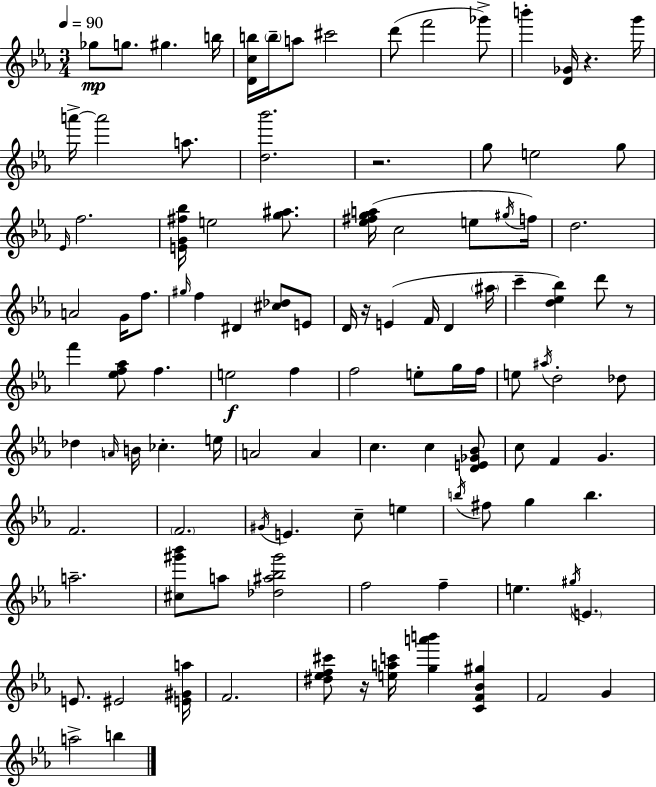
{
  \clef treble
  \numericTimeSignature
  \time 3/4
  \key c \minor
  \tempo 4 = 90
  ges''8\mp g''8. gis''4. b''16 | <d' c'' b''>16 \parenthesize b''16-- a''8 cis'''2 | d'''8( f'''2 ges'''8->) | b'''4-. <d' ges'>16 r4. g'''16 | \break a'''16->~ a'''2 a''8. | <d'' bes'''>2. | r2. | g''8 e''2 g''8 | \break \grace { ees'16 } f''2. | <e' g' fis'' bes''>16 e''2 <g'' ais''>8. | <ees'' fis'' g'' a''>16( c''2 e''8 \acciaccatura { gis''16 }) f''16 | d''2. | \break a'2 g'16 f''8. | \grace { gis''16 } f''4 dis'4 <cis'' des''>8 e'8 | d'16 r16 e'4( f'16 d'4 \parenthesize ais''16 | c'''4-- <d'' ees'' bes''>4) d'''8 r8 | \break f'''4 <ees'' f'' aes''>8 f''4. | e''2\f f''4 | f''2 e''8-. g''16 f''16 | e''8 \acciaccatura { ais''16 } d''2-. des''8 | \break des''4 \grace { a'16 } b'16 ces''4.-. e''16 | a'2 a'4 | c''4. c''4 <d' e' ges' bes'>8 | c''8 f'4 g'4. | \break f'2. | \parenthesize f'2. | \acciaccatura { gis'16 } e'4. c''8-- e''4 | \acciaccatura { b''16 } fis''8 g''4 b''4. | \break a''2.-- | <cis'' gis''' bes'''>8 a''8 <des'' ais'' bes'' gis'''>2 | f''2 f''4-- | e''4. \acciaccatura { gis''16 } \parenthesize e'4. | \break e'8. eis'2 <e' gis' a''>16 | f'2. | <dis'' ees'' f'' cis'''>8 r16 <e'' a'' c'''>16 <g'' a''' b'''>4 <c' f' bes' gis''>4 | f'2 g'4 | \break a''2-> b''4 | \bar "|."
}